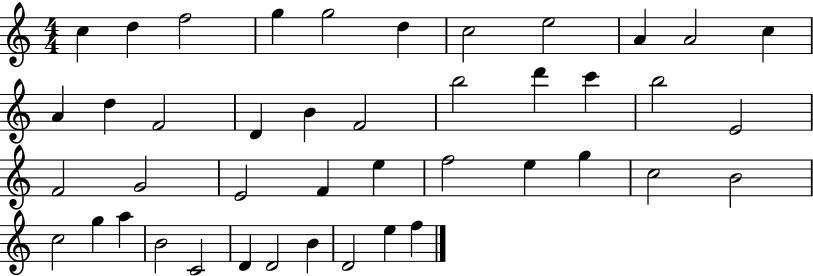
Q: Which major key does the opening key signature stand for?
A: C major